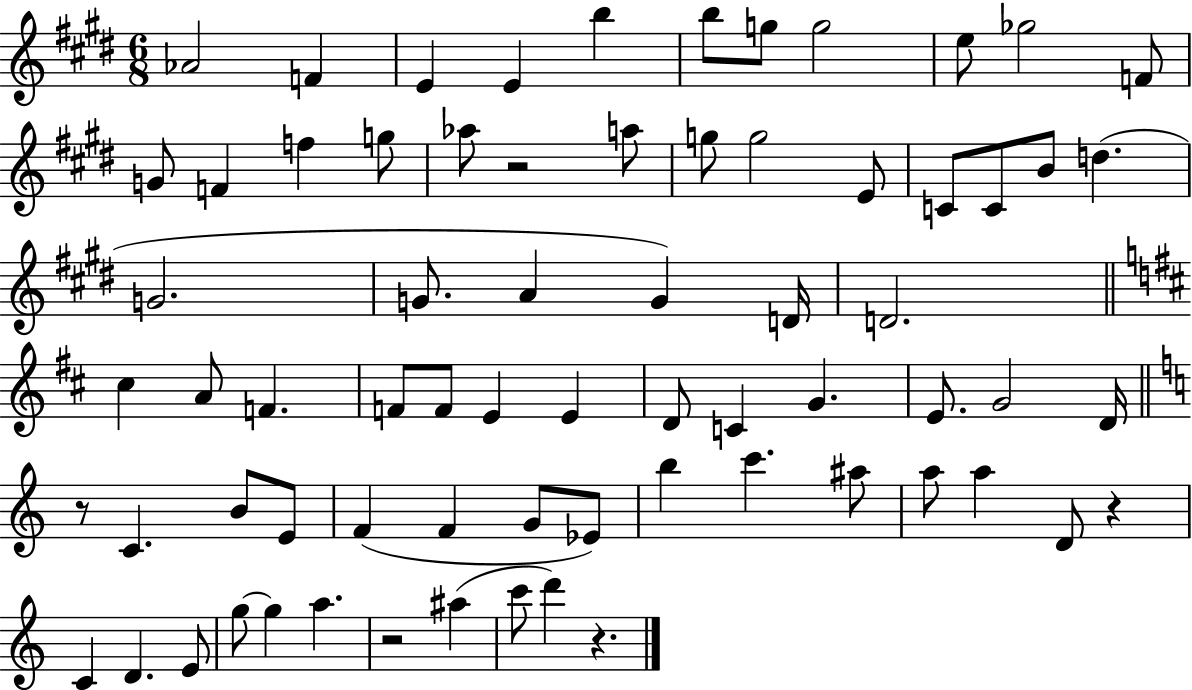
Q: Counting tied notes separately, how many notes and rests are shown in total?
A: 70